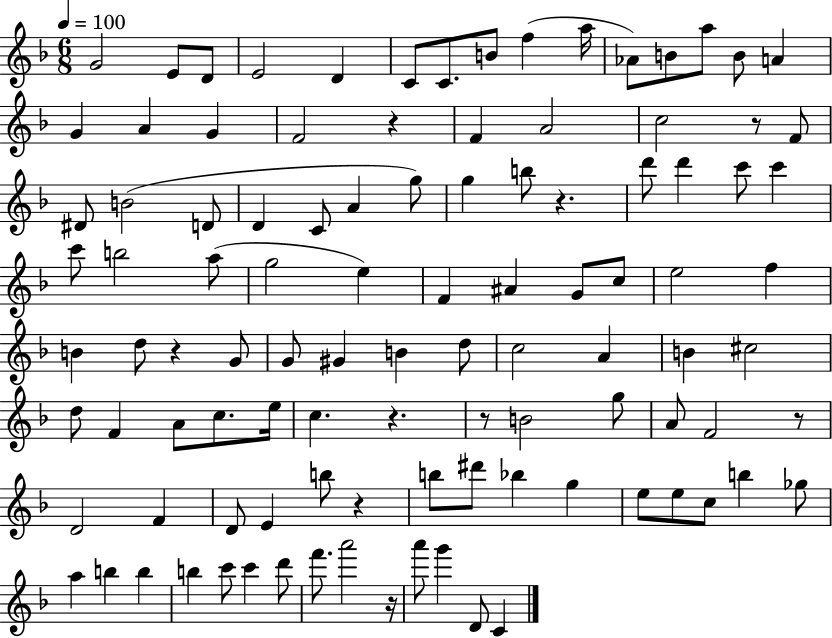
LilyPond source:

{
  \clef treble
  \numericTimeSignature
  \time 6/8
  \key f \major
  \tempo 4 = 100
  g'2 e'8 d'8 | e'2 d'4 | c'8 c'8. b'8 f''4( a''16 | aes'8) b'8 a''8 b'8 a'4 | \break g'4 a'4 g'4 | f'2 r4 | f'4 a'2 | c''2 r8 f'8 | \break dis'8 b'2( d'8 | d'4 c'8 a'4 g''8) | g''4 b''8 r4. | d'''8 d'''4 c'''8 c'''4 | \break c'''8 b''2 a''8( | g''2 e''4) | f'4 ais'4 g'8 c''8 | e''2 f''4 | \break b'4 d''8 r4 g'8 | g'8 gis'4 b'4 d''8 | c''2 a'4 | b'4 cis''2 | \break d''8 f'4 a'8 c''8. e''16 | c''4. r4. | r8 b'2 g''8 | a'8 f'2 r8 | \break d'2 f'4 | d'8 e'4 b''8 r4 | b''8 dis'''8 bes''4 g''4 | e''8 e''8 c''8 b''4 ges''8 | \break a''4 b''4 b''4 | b''4 c'''8 c'''4 d'''8 | f'''8. a'''2 r16 | a'''8 g'''4 d'8 c'4 | \break \bar "|."
}